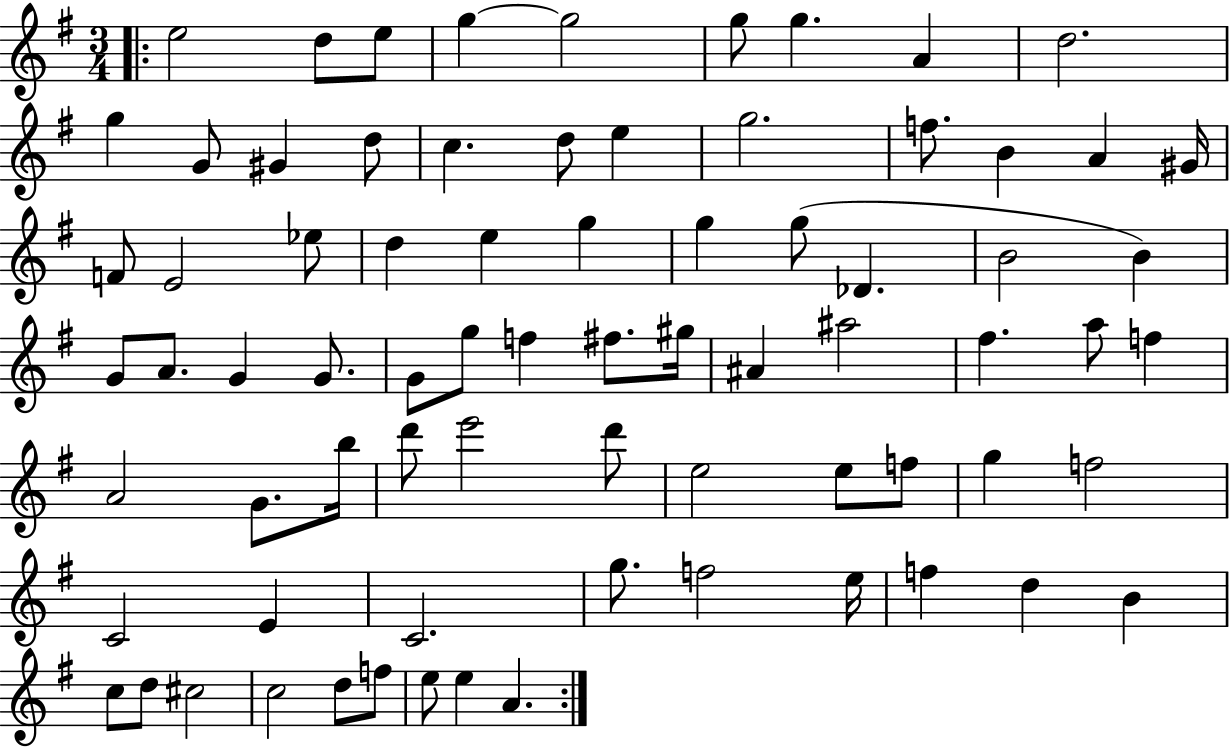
X:1
T:
M:3/4
L:1/8
K:G
|: e4 d e | g2- g4 | g g3 A2 | d6 |
g2 G ^G2 d | c3 d e2 | g6 | =f3/2 B2 A2 ^G/2 |
=F E4 _e | d2 e2 g2 | g2 (g _D3 | B4 B2) |
G A3/2 G2 G3/2 | G g =f2 ^f3/2 ^g/2 | ^A2 ^a4 | f3 a =f2 |
A4 G3/2 b/2 | d' e'4 d' | e4 e =f | g2 =f4 |
C4 E2 | C6 | g3/2 =f4 e/2 | =f2 d2 B2 |
c d ^c4 | c4 d =f | e e2 A3 :|